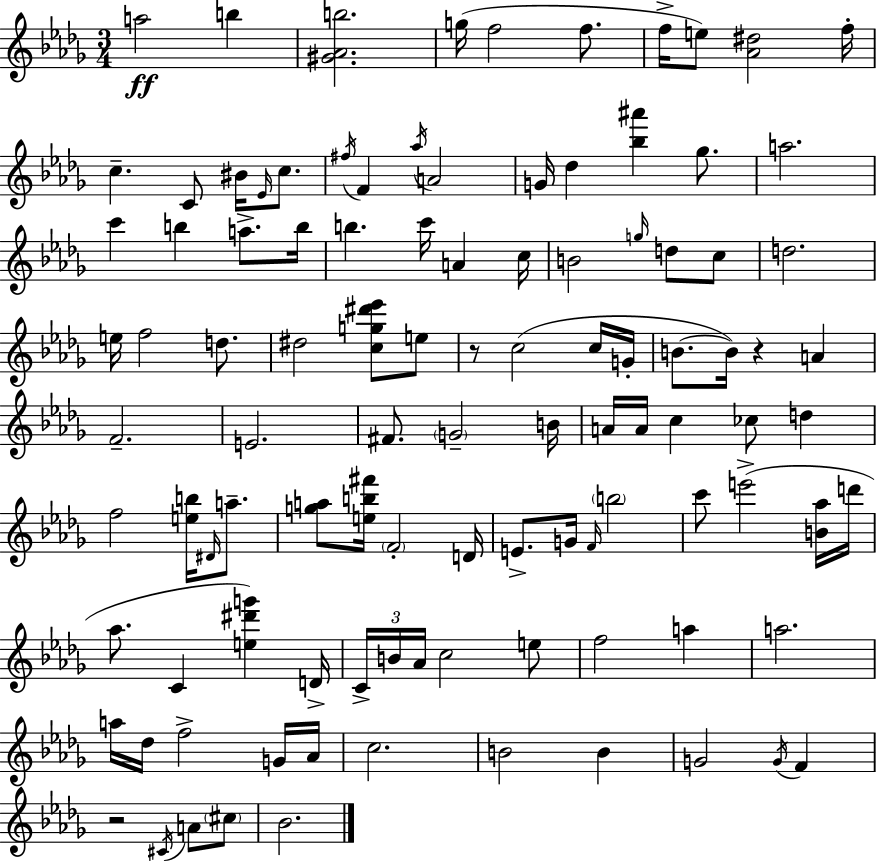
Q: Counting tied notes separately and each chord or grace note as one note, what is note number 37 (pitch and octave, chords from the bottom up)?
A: D5